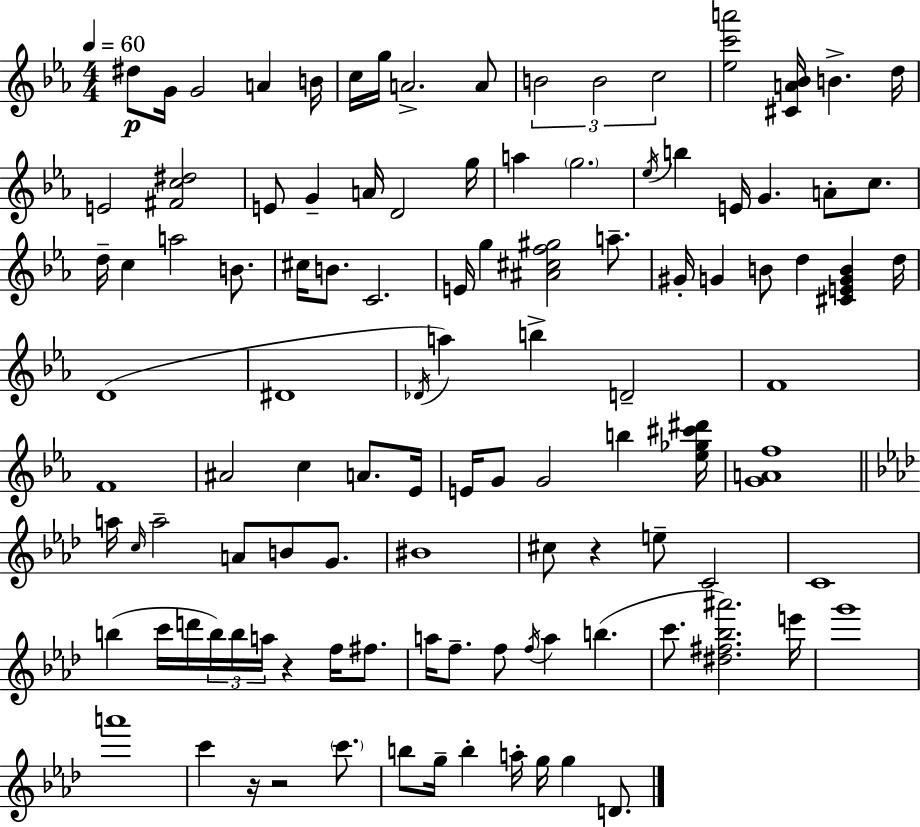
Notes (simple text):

D#5/e G4/s G4/h A4/q B4/s C5/s G5/s A4/h. A4/e 3(B4/h B4/h C5/h) [Eb5,C6,A6]/h [C#4,A4,Bb4]/s B4/q. D5/s E4/h [F#4,C5,D#5]/h E4/e G4/q A4/s D4/h G5/s A5/q G5/h. {Eb5/s} B5/q E4/s G4/q. A4/e C5/e. D5/s C5/q A5/h B4/e. C#5/s B4/e. C4/h. E4/s G5/q [A#4,C#5,F5,G#5]/h A5/e. G#4/s G4/q B4/e D5/q [C#4,E4,G4,B4]/q D5/s D4/w D#4/w {Db4/s} A5/q B5/q D4/h F4/w F4/w A#4/h C5/q A4/e. Eb4/s E4/s G4/e G4/h B5/q [Eb5,Gb5,C#6,D#6]/s [G4,A4,F5]/w A5/s {C5/s} A5/h A4/e B4/e G4/e. B#4/w C#5/e R/q E5/e C4/h C4/w B5/q C6/s D6/s 3(B5/s B5/s A5/s) R/q F5/s F#5/e. A5/s F5/e. F5/e {F5/s} A5/q B5/q. C6/e. [D#5,F#5,Bb5,A#6]/h. E6/s G6/w A6/w C6/q R/s R/h C6/e. B5/e G5/s B5/q A5/s G5/s G5/q D4/e.